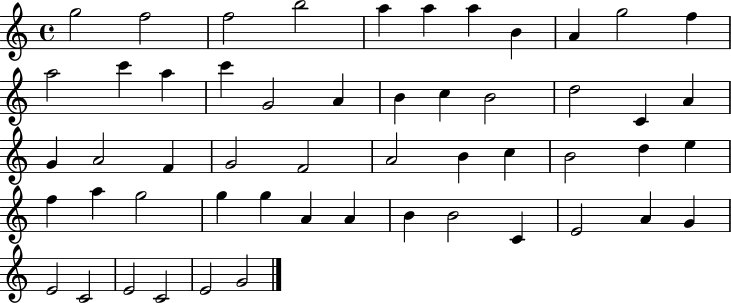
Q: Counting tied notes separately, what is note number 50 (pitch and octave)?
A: E4